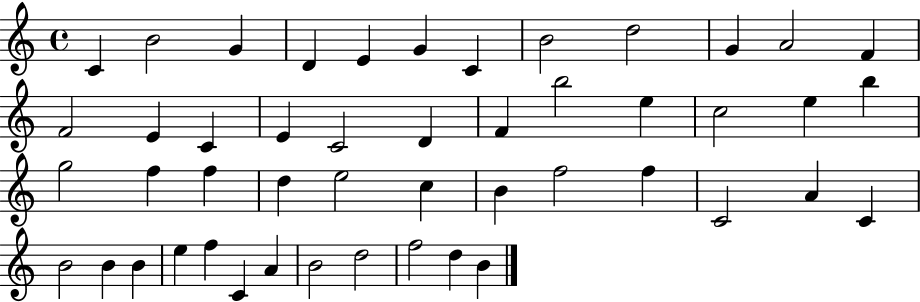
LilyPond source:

{
  \clef treble
  \time 4/4
  \defaultTimeSignature
  \key c \major
  c'4 b'2 g'4 | d'4 e'4 g'4 c'4 | b'2 d''2 | g'4 a'2 f'4 | \break f'2 e'4 c'4 | e'4 c'2 d'4 | f'4 b''2 e''4 | c''2 e''4 b''4 | \break g''2 f''4 f''4 | d''4 e''2 c''4 | b'4 f''2 f''4 | c'2 a'4 c'4 | \break b'2 b'4 b'4 | e''4 f''4 c'4 a'4 | b'2 d''2 | f''2 d''4 b'4 | \break \bar "|."
}